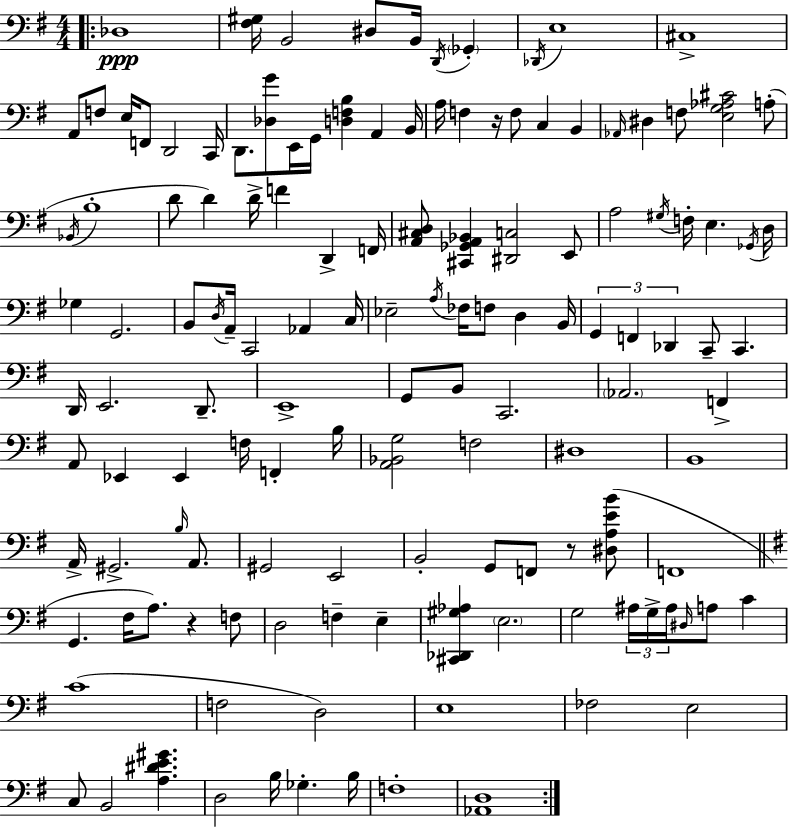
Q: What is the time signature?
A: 4/4